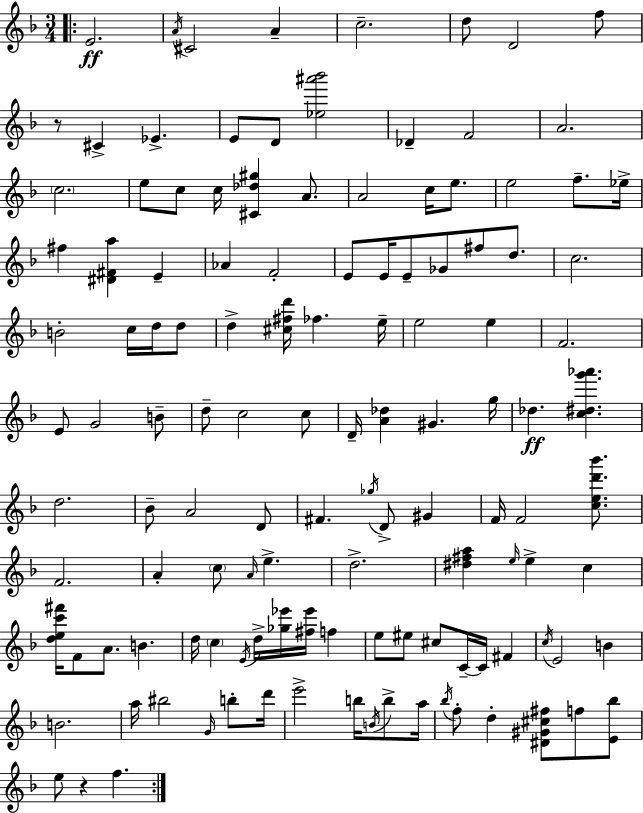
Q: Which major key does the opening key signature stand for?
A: F major